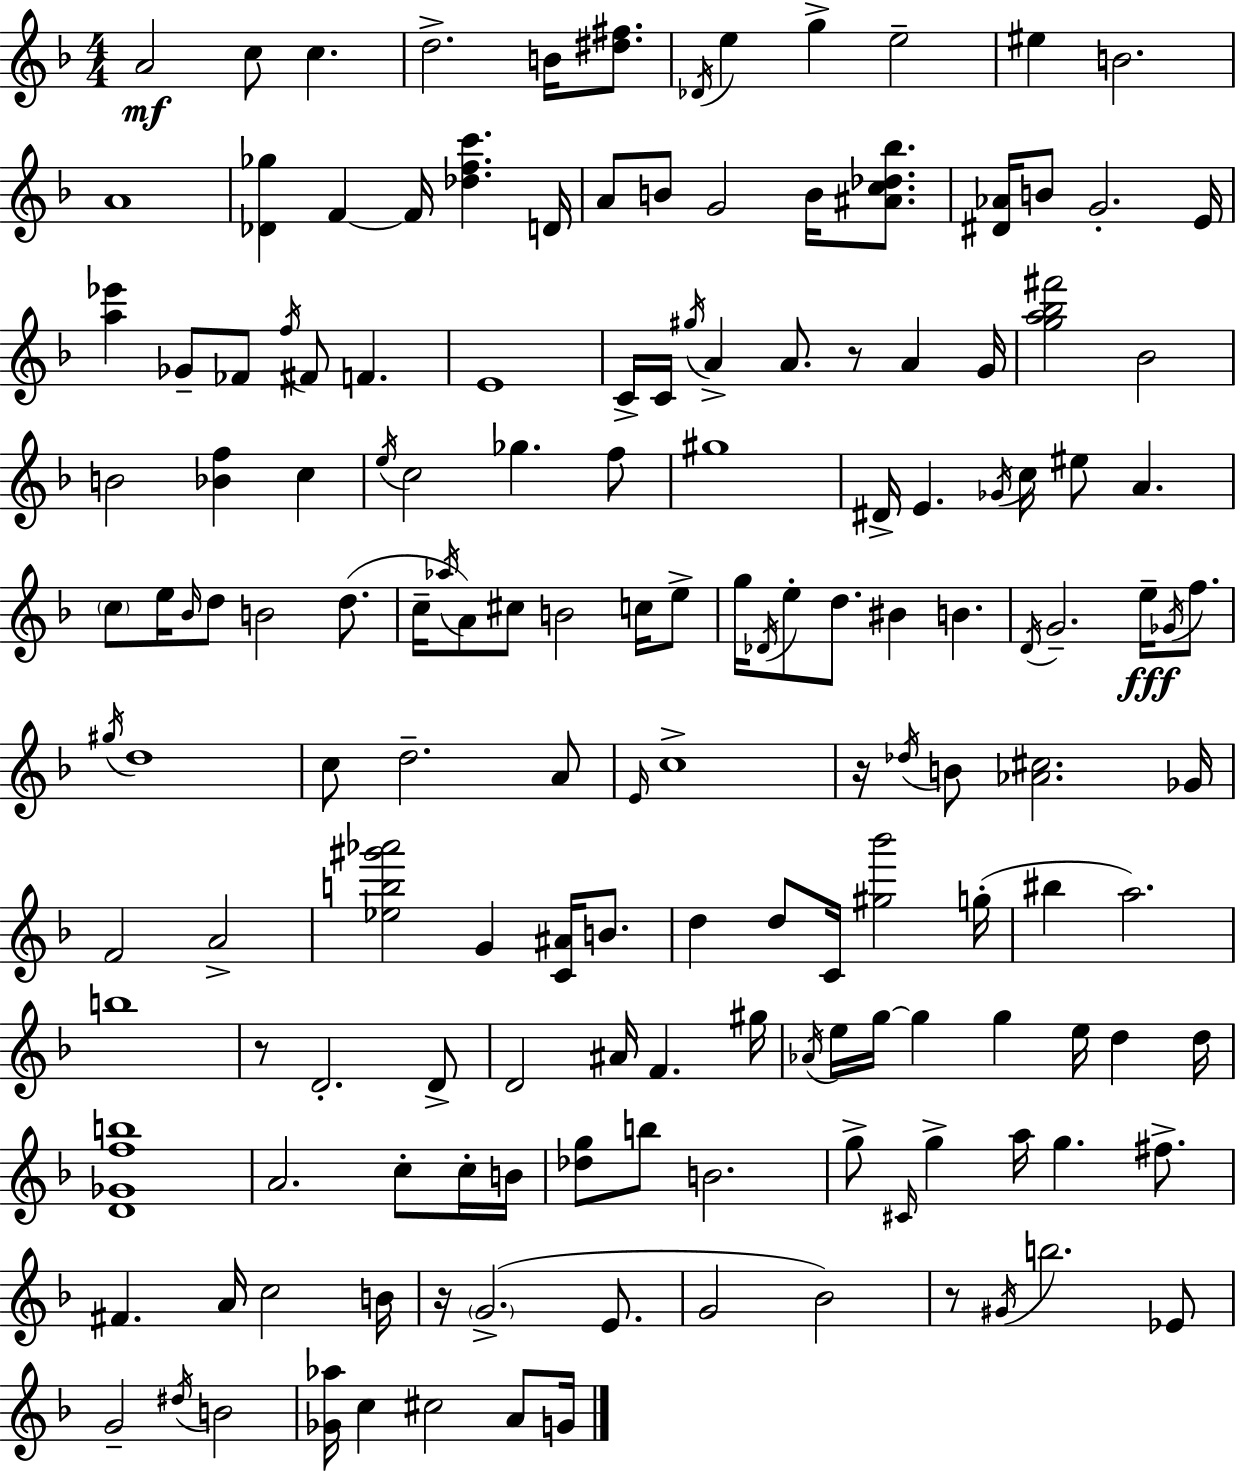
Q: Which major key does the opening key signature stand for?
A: F major